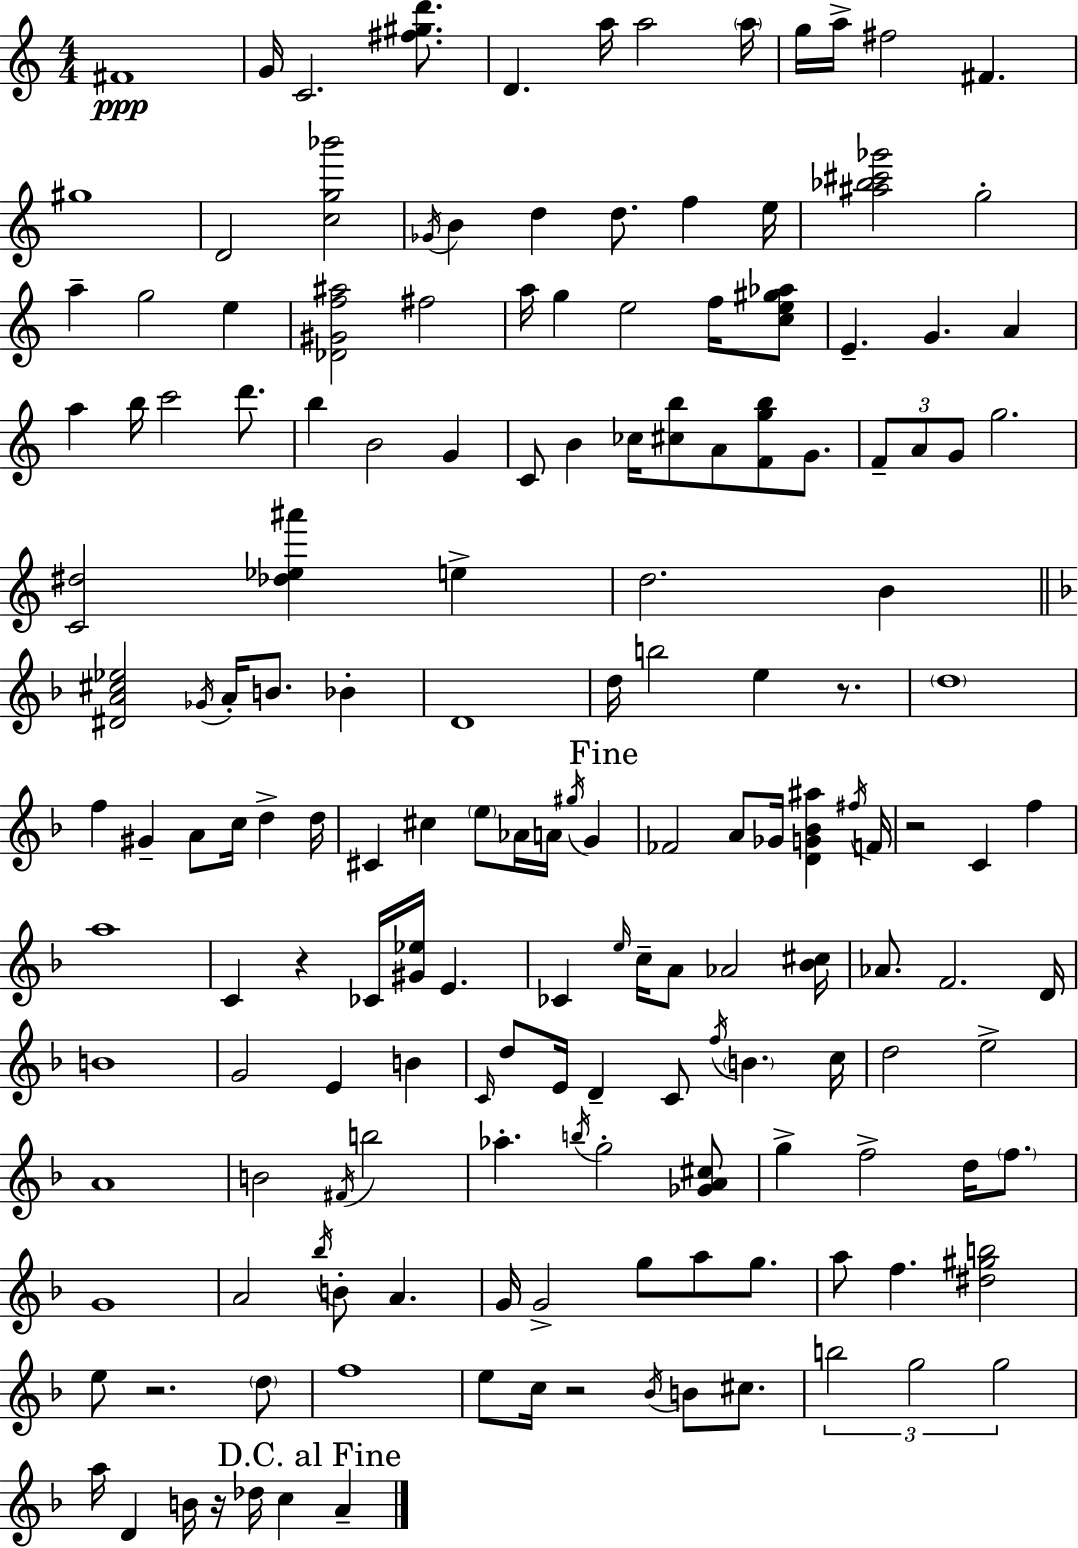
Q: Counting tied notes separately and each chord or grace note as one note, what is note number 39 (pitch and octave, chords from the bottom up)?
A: C6